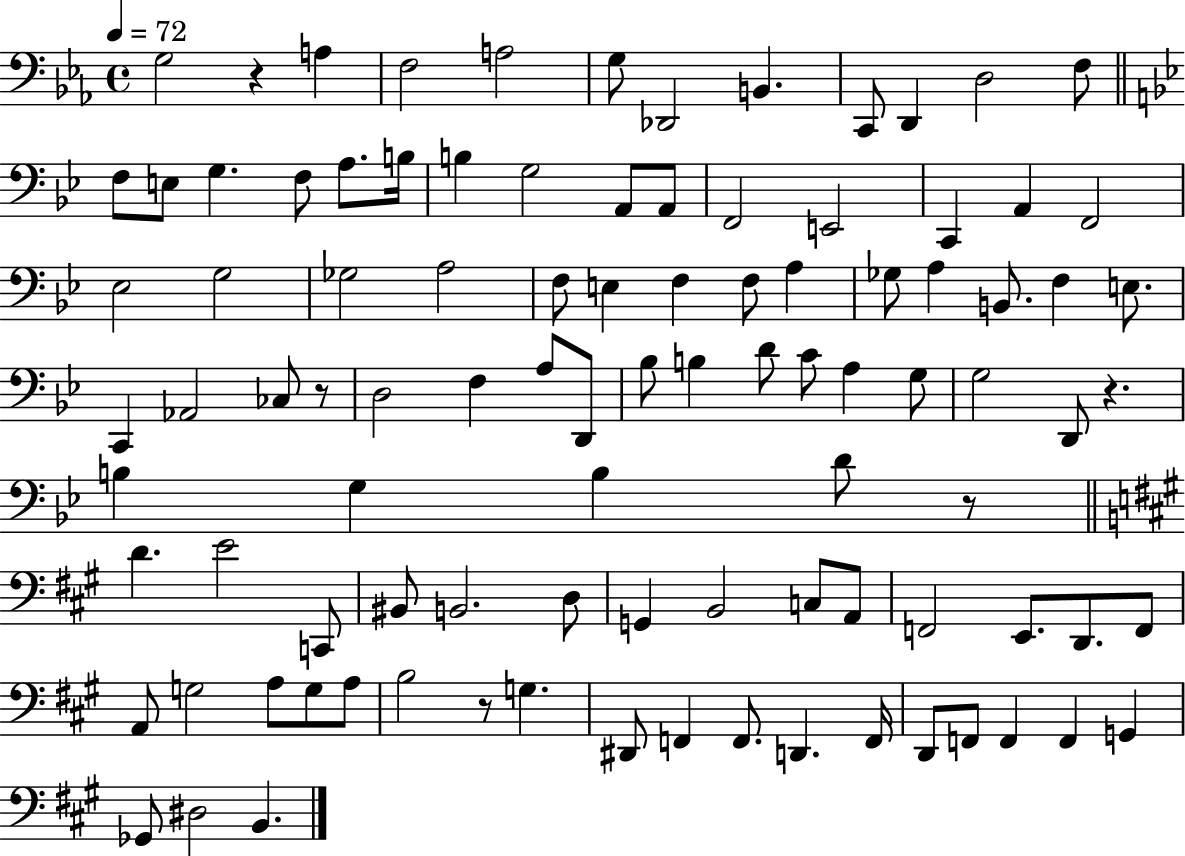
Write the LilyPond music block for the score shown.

{
  \clef bass
  \time 4/4
  \defaultTimeSignature
  \key ees \major
  \tempo 4 = 72
  g2 r4 a4 | f2 a2 | g8 des,2 b,4. | c,8 d,4 d2 f8 | \break \bar "||" \break \key bes \major f8 e8 g4. f8 a8. b16 | b4 g2 a,8 a,8 | f,2 e,2 | c,4 a,4 f,2 | \break ees2 g2 | ges2 a2 | f8 e4 f4 f8 a4 | ges8 a4 b,8. f4 e8. | \break c,4 aes,2 ces8 r8 | d2 f4 a8 d,8 | bes8 b4 d'8 c'8 a4 g8 | g2 d,8 r4. | \break b4 g4 b4 d'8 r8 | \bar "||" \break \key a \major d'4. e'2 c,8 | bis,8 b,2. d8 | g,4 b,2 c8 a,8 | f,2 e,8. d,8. f,8 | \break a,8 g2 a8 g8 a8 | b2 r8 g4. | dis,8 f,4 f,8. d,4. f,16 | d,8 f,8 f,4 f,4 g,4 | \break ges,8 dis2 b,4. | \bar "|."
}